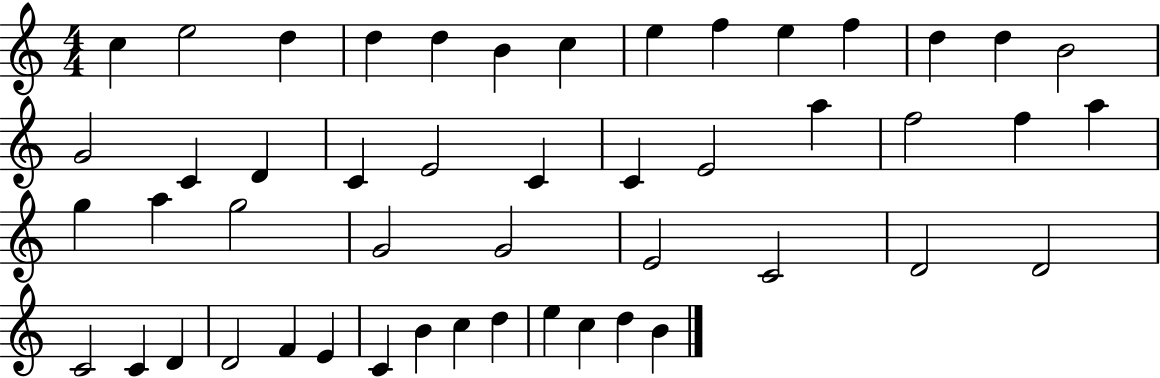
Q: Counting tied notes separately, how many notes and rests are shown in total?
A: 49